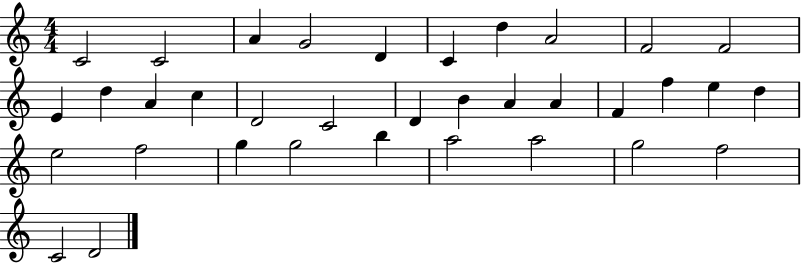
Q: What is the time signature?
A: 4/4